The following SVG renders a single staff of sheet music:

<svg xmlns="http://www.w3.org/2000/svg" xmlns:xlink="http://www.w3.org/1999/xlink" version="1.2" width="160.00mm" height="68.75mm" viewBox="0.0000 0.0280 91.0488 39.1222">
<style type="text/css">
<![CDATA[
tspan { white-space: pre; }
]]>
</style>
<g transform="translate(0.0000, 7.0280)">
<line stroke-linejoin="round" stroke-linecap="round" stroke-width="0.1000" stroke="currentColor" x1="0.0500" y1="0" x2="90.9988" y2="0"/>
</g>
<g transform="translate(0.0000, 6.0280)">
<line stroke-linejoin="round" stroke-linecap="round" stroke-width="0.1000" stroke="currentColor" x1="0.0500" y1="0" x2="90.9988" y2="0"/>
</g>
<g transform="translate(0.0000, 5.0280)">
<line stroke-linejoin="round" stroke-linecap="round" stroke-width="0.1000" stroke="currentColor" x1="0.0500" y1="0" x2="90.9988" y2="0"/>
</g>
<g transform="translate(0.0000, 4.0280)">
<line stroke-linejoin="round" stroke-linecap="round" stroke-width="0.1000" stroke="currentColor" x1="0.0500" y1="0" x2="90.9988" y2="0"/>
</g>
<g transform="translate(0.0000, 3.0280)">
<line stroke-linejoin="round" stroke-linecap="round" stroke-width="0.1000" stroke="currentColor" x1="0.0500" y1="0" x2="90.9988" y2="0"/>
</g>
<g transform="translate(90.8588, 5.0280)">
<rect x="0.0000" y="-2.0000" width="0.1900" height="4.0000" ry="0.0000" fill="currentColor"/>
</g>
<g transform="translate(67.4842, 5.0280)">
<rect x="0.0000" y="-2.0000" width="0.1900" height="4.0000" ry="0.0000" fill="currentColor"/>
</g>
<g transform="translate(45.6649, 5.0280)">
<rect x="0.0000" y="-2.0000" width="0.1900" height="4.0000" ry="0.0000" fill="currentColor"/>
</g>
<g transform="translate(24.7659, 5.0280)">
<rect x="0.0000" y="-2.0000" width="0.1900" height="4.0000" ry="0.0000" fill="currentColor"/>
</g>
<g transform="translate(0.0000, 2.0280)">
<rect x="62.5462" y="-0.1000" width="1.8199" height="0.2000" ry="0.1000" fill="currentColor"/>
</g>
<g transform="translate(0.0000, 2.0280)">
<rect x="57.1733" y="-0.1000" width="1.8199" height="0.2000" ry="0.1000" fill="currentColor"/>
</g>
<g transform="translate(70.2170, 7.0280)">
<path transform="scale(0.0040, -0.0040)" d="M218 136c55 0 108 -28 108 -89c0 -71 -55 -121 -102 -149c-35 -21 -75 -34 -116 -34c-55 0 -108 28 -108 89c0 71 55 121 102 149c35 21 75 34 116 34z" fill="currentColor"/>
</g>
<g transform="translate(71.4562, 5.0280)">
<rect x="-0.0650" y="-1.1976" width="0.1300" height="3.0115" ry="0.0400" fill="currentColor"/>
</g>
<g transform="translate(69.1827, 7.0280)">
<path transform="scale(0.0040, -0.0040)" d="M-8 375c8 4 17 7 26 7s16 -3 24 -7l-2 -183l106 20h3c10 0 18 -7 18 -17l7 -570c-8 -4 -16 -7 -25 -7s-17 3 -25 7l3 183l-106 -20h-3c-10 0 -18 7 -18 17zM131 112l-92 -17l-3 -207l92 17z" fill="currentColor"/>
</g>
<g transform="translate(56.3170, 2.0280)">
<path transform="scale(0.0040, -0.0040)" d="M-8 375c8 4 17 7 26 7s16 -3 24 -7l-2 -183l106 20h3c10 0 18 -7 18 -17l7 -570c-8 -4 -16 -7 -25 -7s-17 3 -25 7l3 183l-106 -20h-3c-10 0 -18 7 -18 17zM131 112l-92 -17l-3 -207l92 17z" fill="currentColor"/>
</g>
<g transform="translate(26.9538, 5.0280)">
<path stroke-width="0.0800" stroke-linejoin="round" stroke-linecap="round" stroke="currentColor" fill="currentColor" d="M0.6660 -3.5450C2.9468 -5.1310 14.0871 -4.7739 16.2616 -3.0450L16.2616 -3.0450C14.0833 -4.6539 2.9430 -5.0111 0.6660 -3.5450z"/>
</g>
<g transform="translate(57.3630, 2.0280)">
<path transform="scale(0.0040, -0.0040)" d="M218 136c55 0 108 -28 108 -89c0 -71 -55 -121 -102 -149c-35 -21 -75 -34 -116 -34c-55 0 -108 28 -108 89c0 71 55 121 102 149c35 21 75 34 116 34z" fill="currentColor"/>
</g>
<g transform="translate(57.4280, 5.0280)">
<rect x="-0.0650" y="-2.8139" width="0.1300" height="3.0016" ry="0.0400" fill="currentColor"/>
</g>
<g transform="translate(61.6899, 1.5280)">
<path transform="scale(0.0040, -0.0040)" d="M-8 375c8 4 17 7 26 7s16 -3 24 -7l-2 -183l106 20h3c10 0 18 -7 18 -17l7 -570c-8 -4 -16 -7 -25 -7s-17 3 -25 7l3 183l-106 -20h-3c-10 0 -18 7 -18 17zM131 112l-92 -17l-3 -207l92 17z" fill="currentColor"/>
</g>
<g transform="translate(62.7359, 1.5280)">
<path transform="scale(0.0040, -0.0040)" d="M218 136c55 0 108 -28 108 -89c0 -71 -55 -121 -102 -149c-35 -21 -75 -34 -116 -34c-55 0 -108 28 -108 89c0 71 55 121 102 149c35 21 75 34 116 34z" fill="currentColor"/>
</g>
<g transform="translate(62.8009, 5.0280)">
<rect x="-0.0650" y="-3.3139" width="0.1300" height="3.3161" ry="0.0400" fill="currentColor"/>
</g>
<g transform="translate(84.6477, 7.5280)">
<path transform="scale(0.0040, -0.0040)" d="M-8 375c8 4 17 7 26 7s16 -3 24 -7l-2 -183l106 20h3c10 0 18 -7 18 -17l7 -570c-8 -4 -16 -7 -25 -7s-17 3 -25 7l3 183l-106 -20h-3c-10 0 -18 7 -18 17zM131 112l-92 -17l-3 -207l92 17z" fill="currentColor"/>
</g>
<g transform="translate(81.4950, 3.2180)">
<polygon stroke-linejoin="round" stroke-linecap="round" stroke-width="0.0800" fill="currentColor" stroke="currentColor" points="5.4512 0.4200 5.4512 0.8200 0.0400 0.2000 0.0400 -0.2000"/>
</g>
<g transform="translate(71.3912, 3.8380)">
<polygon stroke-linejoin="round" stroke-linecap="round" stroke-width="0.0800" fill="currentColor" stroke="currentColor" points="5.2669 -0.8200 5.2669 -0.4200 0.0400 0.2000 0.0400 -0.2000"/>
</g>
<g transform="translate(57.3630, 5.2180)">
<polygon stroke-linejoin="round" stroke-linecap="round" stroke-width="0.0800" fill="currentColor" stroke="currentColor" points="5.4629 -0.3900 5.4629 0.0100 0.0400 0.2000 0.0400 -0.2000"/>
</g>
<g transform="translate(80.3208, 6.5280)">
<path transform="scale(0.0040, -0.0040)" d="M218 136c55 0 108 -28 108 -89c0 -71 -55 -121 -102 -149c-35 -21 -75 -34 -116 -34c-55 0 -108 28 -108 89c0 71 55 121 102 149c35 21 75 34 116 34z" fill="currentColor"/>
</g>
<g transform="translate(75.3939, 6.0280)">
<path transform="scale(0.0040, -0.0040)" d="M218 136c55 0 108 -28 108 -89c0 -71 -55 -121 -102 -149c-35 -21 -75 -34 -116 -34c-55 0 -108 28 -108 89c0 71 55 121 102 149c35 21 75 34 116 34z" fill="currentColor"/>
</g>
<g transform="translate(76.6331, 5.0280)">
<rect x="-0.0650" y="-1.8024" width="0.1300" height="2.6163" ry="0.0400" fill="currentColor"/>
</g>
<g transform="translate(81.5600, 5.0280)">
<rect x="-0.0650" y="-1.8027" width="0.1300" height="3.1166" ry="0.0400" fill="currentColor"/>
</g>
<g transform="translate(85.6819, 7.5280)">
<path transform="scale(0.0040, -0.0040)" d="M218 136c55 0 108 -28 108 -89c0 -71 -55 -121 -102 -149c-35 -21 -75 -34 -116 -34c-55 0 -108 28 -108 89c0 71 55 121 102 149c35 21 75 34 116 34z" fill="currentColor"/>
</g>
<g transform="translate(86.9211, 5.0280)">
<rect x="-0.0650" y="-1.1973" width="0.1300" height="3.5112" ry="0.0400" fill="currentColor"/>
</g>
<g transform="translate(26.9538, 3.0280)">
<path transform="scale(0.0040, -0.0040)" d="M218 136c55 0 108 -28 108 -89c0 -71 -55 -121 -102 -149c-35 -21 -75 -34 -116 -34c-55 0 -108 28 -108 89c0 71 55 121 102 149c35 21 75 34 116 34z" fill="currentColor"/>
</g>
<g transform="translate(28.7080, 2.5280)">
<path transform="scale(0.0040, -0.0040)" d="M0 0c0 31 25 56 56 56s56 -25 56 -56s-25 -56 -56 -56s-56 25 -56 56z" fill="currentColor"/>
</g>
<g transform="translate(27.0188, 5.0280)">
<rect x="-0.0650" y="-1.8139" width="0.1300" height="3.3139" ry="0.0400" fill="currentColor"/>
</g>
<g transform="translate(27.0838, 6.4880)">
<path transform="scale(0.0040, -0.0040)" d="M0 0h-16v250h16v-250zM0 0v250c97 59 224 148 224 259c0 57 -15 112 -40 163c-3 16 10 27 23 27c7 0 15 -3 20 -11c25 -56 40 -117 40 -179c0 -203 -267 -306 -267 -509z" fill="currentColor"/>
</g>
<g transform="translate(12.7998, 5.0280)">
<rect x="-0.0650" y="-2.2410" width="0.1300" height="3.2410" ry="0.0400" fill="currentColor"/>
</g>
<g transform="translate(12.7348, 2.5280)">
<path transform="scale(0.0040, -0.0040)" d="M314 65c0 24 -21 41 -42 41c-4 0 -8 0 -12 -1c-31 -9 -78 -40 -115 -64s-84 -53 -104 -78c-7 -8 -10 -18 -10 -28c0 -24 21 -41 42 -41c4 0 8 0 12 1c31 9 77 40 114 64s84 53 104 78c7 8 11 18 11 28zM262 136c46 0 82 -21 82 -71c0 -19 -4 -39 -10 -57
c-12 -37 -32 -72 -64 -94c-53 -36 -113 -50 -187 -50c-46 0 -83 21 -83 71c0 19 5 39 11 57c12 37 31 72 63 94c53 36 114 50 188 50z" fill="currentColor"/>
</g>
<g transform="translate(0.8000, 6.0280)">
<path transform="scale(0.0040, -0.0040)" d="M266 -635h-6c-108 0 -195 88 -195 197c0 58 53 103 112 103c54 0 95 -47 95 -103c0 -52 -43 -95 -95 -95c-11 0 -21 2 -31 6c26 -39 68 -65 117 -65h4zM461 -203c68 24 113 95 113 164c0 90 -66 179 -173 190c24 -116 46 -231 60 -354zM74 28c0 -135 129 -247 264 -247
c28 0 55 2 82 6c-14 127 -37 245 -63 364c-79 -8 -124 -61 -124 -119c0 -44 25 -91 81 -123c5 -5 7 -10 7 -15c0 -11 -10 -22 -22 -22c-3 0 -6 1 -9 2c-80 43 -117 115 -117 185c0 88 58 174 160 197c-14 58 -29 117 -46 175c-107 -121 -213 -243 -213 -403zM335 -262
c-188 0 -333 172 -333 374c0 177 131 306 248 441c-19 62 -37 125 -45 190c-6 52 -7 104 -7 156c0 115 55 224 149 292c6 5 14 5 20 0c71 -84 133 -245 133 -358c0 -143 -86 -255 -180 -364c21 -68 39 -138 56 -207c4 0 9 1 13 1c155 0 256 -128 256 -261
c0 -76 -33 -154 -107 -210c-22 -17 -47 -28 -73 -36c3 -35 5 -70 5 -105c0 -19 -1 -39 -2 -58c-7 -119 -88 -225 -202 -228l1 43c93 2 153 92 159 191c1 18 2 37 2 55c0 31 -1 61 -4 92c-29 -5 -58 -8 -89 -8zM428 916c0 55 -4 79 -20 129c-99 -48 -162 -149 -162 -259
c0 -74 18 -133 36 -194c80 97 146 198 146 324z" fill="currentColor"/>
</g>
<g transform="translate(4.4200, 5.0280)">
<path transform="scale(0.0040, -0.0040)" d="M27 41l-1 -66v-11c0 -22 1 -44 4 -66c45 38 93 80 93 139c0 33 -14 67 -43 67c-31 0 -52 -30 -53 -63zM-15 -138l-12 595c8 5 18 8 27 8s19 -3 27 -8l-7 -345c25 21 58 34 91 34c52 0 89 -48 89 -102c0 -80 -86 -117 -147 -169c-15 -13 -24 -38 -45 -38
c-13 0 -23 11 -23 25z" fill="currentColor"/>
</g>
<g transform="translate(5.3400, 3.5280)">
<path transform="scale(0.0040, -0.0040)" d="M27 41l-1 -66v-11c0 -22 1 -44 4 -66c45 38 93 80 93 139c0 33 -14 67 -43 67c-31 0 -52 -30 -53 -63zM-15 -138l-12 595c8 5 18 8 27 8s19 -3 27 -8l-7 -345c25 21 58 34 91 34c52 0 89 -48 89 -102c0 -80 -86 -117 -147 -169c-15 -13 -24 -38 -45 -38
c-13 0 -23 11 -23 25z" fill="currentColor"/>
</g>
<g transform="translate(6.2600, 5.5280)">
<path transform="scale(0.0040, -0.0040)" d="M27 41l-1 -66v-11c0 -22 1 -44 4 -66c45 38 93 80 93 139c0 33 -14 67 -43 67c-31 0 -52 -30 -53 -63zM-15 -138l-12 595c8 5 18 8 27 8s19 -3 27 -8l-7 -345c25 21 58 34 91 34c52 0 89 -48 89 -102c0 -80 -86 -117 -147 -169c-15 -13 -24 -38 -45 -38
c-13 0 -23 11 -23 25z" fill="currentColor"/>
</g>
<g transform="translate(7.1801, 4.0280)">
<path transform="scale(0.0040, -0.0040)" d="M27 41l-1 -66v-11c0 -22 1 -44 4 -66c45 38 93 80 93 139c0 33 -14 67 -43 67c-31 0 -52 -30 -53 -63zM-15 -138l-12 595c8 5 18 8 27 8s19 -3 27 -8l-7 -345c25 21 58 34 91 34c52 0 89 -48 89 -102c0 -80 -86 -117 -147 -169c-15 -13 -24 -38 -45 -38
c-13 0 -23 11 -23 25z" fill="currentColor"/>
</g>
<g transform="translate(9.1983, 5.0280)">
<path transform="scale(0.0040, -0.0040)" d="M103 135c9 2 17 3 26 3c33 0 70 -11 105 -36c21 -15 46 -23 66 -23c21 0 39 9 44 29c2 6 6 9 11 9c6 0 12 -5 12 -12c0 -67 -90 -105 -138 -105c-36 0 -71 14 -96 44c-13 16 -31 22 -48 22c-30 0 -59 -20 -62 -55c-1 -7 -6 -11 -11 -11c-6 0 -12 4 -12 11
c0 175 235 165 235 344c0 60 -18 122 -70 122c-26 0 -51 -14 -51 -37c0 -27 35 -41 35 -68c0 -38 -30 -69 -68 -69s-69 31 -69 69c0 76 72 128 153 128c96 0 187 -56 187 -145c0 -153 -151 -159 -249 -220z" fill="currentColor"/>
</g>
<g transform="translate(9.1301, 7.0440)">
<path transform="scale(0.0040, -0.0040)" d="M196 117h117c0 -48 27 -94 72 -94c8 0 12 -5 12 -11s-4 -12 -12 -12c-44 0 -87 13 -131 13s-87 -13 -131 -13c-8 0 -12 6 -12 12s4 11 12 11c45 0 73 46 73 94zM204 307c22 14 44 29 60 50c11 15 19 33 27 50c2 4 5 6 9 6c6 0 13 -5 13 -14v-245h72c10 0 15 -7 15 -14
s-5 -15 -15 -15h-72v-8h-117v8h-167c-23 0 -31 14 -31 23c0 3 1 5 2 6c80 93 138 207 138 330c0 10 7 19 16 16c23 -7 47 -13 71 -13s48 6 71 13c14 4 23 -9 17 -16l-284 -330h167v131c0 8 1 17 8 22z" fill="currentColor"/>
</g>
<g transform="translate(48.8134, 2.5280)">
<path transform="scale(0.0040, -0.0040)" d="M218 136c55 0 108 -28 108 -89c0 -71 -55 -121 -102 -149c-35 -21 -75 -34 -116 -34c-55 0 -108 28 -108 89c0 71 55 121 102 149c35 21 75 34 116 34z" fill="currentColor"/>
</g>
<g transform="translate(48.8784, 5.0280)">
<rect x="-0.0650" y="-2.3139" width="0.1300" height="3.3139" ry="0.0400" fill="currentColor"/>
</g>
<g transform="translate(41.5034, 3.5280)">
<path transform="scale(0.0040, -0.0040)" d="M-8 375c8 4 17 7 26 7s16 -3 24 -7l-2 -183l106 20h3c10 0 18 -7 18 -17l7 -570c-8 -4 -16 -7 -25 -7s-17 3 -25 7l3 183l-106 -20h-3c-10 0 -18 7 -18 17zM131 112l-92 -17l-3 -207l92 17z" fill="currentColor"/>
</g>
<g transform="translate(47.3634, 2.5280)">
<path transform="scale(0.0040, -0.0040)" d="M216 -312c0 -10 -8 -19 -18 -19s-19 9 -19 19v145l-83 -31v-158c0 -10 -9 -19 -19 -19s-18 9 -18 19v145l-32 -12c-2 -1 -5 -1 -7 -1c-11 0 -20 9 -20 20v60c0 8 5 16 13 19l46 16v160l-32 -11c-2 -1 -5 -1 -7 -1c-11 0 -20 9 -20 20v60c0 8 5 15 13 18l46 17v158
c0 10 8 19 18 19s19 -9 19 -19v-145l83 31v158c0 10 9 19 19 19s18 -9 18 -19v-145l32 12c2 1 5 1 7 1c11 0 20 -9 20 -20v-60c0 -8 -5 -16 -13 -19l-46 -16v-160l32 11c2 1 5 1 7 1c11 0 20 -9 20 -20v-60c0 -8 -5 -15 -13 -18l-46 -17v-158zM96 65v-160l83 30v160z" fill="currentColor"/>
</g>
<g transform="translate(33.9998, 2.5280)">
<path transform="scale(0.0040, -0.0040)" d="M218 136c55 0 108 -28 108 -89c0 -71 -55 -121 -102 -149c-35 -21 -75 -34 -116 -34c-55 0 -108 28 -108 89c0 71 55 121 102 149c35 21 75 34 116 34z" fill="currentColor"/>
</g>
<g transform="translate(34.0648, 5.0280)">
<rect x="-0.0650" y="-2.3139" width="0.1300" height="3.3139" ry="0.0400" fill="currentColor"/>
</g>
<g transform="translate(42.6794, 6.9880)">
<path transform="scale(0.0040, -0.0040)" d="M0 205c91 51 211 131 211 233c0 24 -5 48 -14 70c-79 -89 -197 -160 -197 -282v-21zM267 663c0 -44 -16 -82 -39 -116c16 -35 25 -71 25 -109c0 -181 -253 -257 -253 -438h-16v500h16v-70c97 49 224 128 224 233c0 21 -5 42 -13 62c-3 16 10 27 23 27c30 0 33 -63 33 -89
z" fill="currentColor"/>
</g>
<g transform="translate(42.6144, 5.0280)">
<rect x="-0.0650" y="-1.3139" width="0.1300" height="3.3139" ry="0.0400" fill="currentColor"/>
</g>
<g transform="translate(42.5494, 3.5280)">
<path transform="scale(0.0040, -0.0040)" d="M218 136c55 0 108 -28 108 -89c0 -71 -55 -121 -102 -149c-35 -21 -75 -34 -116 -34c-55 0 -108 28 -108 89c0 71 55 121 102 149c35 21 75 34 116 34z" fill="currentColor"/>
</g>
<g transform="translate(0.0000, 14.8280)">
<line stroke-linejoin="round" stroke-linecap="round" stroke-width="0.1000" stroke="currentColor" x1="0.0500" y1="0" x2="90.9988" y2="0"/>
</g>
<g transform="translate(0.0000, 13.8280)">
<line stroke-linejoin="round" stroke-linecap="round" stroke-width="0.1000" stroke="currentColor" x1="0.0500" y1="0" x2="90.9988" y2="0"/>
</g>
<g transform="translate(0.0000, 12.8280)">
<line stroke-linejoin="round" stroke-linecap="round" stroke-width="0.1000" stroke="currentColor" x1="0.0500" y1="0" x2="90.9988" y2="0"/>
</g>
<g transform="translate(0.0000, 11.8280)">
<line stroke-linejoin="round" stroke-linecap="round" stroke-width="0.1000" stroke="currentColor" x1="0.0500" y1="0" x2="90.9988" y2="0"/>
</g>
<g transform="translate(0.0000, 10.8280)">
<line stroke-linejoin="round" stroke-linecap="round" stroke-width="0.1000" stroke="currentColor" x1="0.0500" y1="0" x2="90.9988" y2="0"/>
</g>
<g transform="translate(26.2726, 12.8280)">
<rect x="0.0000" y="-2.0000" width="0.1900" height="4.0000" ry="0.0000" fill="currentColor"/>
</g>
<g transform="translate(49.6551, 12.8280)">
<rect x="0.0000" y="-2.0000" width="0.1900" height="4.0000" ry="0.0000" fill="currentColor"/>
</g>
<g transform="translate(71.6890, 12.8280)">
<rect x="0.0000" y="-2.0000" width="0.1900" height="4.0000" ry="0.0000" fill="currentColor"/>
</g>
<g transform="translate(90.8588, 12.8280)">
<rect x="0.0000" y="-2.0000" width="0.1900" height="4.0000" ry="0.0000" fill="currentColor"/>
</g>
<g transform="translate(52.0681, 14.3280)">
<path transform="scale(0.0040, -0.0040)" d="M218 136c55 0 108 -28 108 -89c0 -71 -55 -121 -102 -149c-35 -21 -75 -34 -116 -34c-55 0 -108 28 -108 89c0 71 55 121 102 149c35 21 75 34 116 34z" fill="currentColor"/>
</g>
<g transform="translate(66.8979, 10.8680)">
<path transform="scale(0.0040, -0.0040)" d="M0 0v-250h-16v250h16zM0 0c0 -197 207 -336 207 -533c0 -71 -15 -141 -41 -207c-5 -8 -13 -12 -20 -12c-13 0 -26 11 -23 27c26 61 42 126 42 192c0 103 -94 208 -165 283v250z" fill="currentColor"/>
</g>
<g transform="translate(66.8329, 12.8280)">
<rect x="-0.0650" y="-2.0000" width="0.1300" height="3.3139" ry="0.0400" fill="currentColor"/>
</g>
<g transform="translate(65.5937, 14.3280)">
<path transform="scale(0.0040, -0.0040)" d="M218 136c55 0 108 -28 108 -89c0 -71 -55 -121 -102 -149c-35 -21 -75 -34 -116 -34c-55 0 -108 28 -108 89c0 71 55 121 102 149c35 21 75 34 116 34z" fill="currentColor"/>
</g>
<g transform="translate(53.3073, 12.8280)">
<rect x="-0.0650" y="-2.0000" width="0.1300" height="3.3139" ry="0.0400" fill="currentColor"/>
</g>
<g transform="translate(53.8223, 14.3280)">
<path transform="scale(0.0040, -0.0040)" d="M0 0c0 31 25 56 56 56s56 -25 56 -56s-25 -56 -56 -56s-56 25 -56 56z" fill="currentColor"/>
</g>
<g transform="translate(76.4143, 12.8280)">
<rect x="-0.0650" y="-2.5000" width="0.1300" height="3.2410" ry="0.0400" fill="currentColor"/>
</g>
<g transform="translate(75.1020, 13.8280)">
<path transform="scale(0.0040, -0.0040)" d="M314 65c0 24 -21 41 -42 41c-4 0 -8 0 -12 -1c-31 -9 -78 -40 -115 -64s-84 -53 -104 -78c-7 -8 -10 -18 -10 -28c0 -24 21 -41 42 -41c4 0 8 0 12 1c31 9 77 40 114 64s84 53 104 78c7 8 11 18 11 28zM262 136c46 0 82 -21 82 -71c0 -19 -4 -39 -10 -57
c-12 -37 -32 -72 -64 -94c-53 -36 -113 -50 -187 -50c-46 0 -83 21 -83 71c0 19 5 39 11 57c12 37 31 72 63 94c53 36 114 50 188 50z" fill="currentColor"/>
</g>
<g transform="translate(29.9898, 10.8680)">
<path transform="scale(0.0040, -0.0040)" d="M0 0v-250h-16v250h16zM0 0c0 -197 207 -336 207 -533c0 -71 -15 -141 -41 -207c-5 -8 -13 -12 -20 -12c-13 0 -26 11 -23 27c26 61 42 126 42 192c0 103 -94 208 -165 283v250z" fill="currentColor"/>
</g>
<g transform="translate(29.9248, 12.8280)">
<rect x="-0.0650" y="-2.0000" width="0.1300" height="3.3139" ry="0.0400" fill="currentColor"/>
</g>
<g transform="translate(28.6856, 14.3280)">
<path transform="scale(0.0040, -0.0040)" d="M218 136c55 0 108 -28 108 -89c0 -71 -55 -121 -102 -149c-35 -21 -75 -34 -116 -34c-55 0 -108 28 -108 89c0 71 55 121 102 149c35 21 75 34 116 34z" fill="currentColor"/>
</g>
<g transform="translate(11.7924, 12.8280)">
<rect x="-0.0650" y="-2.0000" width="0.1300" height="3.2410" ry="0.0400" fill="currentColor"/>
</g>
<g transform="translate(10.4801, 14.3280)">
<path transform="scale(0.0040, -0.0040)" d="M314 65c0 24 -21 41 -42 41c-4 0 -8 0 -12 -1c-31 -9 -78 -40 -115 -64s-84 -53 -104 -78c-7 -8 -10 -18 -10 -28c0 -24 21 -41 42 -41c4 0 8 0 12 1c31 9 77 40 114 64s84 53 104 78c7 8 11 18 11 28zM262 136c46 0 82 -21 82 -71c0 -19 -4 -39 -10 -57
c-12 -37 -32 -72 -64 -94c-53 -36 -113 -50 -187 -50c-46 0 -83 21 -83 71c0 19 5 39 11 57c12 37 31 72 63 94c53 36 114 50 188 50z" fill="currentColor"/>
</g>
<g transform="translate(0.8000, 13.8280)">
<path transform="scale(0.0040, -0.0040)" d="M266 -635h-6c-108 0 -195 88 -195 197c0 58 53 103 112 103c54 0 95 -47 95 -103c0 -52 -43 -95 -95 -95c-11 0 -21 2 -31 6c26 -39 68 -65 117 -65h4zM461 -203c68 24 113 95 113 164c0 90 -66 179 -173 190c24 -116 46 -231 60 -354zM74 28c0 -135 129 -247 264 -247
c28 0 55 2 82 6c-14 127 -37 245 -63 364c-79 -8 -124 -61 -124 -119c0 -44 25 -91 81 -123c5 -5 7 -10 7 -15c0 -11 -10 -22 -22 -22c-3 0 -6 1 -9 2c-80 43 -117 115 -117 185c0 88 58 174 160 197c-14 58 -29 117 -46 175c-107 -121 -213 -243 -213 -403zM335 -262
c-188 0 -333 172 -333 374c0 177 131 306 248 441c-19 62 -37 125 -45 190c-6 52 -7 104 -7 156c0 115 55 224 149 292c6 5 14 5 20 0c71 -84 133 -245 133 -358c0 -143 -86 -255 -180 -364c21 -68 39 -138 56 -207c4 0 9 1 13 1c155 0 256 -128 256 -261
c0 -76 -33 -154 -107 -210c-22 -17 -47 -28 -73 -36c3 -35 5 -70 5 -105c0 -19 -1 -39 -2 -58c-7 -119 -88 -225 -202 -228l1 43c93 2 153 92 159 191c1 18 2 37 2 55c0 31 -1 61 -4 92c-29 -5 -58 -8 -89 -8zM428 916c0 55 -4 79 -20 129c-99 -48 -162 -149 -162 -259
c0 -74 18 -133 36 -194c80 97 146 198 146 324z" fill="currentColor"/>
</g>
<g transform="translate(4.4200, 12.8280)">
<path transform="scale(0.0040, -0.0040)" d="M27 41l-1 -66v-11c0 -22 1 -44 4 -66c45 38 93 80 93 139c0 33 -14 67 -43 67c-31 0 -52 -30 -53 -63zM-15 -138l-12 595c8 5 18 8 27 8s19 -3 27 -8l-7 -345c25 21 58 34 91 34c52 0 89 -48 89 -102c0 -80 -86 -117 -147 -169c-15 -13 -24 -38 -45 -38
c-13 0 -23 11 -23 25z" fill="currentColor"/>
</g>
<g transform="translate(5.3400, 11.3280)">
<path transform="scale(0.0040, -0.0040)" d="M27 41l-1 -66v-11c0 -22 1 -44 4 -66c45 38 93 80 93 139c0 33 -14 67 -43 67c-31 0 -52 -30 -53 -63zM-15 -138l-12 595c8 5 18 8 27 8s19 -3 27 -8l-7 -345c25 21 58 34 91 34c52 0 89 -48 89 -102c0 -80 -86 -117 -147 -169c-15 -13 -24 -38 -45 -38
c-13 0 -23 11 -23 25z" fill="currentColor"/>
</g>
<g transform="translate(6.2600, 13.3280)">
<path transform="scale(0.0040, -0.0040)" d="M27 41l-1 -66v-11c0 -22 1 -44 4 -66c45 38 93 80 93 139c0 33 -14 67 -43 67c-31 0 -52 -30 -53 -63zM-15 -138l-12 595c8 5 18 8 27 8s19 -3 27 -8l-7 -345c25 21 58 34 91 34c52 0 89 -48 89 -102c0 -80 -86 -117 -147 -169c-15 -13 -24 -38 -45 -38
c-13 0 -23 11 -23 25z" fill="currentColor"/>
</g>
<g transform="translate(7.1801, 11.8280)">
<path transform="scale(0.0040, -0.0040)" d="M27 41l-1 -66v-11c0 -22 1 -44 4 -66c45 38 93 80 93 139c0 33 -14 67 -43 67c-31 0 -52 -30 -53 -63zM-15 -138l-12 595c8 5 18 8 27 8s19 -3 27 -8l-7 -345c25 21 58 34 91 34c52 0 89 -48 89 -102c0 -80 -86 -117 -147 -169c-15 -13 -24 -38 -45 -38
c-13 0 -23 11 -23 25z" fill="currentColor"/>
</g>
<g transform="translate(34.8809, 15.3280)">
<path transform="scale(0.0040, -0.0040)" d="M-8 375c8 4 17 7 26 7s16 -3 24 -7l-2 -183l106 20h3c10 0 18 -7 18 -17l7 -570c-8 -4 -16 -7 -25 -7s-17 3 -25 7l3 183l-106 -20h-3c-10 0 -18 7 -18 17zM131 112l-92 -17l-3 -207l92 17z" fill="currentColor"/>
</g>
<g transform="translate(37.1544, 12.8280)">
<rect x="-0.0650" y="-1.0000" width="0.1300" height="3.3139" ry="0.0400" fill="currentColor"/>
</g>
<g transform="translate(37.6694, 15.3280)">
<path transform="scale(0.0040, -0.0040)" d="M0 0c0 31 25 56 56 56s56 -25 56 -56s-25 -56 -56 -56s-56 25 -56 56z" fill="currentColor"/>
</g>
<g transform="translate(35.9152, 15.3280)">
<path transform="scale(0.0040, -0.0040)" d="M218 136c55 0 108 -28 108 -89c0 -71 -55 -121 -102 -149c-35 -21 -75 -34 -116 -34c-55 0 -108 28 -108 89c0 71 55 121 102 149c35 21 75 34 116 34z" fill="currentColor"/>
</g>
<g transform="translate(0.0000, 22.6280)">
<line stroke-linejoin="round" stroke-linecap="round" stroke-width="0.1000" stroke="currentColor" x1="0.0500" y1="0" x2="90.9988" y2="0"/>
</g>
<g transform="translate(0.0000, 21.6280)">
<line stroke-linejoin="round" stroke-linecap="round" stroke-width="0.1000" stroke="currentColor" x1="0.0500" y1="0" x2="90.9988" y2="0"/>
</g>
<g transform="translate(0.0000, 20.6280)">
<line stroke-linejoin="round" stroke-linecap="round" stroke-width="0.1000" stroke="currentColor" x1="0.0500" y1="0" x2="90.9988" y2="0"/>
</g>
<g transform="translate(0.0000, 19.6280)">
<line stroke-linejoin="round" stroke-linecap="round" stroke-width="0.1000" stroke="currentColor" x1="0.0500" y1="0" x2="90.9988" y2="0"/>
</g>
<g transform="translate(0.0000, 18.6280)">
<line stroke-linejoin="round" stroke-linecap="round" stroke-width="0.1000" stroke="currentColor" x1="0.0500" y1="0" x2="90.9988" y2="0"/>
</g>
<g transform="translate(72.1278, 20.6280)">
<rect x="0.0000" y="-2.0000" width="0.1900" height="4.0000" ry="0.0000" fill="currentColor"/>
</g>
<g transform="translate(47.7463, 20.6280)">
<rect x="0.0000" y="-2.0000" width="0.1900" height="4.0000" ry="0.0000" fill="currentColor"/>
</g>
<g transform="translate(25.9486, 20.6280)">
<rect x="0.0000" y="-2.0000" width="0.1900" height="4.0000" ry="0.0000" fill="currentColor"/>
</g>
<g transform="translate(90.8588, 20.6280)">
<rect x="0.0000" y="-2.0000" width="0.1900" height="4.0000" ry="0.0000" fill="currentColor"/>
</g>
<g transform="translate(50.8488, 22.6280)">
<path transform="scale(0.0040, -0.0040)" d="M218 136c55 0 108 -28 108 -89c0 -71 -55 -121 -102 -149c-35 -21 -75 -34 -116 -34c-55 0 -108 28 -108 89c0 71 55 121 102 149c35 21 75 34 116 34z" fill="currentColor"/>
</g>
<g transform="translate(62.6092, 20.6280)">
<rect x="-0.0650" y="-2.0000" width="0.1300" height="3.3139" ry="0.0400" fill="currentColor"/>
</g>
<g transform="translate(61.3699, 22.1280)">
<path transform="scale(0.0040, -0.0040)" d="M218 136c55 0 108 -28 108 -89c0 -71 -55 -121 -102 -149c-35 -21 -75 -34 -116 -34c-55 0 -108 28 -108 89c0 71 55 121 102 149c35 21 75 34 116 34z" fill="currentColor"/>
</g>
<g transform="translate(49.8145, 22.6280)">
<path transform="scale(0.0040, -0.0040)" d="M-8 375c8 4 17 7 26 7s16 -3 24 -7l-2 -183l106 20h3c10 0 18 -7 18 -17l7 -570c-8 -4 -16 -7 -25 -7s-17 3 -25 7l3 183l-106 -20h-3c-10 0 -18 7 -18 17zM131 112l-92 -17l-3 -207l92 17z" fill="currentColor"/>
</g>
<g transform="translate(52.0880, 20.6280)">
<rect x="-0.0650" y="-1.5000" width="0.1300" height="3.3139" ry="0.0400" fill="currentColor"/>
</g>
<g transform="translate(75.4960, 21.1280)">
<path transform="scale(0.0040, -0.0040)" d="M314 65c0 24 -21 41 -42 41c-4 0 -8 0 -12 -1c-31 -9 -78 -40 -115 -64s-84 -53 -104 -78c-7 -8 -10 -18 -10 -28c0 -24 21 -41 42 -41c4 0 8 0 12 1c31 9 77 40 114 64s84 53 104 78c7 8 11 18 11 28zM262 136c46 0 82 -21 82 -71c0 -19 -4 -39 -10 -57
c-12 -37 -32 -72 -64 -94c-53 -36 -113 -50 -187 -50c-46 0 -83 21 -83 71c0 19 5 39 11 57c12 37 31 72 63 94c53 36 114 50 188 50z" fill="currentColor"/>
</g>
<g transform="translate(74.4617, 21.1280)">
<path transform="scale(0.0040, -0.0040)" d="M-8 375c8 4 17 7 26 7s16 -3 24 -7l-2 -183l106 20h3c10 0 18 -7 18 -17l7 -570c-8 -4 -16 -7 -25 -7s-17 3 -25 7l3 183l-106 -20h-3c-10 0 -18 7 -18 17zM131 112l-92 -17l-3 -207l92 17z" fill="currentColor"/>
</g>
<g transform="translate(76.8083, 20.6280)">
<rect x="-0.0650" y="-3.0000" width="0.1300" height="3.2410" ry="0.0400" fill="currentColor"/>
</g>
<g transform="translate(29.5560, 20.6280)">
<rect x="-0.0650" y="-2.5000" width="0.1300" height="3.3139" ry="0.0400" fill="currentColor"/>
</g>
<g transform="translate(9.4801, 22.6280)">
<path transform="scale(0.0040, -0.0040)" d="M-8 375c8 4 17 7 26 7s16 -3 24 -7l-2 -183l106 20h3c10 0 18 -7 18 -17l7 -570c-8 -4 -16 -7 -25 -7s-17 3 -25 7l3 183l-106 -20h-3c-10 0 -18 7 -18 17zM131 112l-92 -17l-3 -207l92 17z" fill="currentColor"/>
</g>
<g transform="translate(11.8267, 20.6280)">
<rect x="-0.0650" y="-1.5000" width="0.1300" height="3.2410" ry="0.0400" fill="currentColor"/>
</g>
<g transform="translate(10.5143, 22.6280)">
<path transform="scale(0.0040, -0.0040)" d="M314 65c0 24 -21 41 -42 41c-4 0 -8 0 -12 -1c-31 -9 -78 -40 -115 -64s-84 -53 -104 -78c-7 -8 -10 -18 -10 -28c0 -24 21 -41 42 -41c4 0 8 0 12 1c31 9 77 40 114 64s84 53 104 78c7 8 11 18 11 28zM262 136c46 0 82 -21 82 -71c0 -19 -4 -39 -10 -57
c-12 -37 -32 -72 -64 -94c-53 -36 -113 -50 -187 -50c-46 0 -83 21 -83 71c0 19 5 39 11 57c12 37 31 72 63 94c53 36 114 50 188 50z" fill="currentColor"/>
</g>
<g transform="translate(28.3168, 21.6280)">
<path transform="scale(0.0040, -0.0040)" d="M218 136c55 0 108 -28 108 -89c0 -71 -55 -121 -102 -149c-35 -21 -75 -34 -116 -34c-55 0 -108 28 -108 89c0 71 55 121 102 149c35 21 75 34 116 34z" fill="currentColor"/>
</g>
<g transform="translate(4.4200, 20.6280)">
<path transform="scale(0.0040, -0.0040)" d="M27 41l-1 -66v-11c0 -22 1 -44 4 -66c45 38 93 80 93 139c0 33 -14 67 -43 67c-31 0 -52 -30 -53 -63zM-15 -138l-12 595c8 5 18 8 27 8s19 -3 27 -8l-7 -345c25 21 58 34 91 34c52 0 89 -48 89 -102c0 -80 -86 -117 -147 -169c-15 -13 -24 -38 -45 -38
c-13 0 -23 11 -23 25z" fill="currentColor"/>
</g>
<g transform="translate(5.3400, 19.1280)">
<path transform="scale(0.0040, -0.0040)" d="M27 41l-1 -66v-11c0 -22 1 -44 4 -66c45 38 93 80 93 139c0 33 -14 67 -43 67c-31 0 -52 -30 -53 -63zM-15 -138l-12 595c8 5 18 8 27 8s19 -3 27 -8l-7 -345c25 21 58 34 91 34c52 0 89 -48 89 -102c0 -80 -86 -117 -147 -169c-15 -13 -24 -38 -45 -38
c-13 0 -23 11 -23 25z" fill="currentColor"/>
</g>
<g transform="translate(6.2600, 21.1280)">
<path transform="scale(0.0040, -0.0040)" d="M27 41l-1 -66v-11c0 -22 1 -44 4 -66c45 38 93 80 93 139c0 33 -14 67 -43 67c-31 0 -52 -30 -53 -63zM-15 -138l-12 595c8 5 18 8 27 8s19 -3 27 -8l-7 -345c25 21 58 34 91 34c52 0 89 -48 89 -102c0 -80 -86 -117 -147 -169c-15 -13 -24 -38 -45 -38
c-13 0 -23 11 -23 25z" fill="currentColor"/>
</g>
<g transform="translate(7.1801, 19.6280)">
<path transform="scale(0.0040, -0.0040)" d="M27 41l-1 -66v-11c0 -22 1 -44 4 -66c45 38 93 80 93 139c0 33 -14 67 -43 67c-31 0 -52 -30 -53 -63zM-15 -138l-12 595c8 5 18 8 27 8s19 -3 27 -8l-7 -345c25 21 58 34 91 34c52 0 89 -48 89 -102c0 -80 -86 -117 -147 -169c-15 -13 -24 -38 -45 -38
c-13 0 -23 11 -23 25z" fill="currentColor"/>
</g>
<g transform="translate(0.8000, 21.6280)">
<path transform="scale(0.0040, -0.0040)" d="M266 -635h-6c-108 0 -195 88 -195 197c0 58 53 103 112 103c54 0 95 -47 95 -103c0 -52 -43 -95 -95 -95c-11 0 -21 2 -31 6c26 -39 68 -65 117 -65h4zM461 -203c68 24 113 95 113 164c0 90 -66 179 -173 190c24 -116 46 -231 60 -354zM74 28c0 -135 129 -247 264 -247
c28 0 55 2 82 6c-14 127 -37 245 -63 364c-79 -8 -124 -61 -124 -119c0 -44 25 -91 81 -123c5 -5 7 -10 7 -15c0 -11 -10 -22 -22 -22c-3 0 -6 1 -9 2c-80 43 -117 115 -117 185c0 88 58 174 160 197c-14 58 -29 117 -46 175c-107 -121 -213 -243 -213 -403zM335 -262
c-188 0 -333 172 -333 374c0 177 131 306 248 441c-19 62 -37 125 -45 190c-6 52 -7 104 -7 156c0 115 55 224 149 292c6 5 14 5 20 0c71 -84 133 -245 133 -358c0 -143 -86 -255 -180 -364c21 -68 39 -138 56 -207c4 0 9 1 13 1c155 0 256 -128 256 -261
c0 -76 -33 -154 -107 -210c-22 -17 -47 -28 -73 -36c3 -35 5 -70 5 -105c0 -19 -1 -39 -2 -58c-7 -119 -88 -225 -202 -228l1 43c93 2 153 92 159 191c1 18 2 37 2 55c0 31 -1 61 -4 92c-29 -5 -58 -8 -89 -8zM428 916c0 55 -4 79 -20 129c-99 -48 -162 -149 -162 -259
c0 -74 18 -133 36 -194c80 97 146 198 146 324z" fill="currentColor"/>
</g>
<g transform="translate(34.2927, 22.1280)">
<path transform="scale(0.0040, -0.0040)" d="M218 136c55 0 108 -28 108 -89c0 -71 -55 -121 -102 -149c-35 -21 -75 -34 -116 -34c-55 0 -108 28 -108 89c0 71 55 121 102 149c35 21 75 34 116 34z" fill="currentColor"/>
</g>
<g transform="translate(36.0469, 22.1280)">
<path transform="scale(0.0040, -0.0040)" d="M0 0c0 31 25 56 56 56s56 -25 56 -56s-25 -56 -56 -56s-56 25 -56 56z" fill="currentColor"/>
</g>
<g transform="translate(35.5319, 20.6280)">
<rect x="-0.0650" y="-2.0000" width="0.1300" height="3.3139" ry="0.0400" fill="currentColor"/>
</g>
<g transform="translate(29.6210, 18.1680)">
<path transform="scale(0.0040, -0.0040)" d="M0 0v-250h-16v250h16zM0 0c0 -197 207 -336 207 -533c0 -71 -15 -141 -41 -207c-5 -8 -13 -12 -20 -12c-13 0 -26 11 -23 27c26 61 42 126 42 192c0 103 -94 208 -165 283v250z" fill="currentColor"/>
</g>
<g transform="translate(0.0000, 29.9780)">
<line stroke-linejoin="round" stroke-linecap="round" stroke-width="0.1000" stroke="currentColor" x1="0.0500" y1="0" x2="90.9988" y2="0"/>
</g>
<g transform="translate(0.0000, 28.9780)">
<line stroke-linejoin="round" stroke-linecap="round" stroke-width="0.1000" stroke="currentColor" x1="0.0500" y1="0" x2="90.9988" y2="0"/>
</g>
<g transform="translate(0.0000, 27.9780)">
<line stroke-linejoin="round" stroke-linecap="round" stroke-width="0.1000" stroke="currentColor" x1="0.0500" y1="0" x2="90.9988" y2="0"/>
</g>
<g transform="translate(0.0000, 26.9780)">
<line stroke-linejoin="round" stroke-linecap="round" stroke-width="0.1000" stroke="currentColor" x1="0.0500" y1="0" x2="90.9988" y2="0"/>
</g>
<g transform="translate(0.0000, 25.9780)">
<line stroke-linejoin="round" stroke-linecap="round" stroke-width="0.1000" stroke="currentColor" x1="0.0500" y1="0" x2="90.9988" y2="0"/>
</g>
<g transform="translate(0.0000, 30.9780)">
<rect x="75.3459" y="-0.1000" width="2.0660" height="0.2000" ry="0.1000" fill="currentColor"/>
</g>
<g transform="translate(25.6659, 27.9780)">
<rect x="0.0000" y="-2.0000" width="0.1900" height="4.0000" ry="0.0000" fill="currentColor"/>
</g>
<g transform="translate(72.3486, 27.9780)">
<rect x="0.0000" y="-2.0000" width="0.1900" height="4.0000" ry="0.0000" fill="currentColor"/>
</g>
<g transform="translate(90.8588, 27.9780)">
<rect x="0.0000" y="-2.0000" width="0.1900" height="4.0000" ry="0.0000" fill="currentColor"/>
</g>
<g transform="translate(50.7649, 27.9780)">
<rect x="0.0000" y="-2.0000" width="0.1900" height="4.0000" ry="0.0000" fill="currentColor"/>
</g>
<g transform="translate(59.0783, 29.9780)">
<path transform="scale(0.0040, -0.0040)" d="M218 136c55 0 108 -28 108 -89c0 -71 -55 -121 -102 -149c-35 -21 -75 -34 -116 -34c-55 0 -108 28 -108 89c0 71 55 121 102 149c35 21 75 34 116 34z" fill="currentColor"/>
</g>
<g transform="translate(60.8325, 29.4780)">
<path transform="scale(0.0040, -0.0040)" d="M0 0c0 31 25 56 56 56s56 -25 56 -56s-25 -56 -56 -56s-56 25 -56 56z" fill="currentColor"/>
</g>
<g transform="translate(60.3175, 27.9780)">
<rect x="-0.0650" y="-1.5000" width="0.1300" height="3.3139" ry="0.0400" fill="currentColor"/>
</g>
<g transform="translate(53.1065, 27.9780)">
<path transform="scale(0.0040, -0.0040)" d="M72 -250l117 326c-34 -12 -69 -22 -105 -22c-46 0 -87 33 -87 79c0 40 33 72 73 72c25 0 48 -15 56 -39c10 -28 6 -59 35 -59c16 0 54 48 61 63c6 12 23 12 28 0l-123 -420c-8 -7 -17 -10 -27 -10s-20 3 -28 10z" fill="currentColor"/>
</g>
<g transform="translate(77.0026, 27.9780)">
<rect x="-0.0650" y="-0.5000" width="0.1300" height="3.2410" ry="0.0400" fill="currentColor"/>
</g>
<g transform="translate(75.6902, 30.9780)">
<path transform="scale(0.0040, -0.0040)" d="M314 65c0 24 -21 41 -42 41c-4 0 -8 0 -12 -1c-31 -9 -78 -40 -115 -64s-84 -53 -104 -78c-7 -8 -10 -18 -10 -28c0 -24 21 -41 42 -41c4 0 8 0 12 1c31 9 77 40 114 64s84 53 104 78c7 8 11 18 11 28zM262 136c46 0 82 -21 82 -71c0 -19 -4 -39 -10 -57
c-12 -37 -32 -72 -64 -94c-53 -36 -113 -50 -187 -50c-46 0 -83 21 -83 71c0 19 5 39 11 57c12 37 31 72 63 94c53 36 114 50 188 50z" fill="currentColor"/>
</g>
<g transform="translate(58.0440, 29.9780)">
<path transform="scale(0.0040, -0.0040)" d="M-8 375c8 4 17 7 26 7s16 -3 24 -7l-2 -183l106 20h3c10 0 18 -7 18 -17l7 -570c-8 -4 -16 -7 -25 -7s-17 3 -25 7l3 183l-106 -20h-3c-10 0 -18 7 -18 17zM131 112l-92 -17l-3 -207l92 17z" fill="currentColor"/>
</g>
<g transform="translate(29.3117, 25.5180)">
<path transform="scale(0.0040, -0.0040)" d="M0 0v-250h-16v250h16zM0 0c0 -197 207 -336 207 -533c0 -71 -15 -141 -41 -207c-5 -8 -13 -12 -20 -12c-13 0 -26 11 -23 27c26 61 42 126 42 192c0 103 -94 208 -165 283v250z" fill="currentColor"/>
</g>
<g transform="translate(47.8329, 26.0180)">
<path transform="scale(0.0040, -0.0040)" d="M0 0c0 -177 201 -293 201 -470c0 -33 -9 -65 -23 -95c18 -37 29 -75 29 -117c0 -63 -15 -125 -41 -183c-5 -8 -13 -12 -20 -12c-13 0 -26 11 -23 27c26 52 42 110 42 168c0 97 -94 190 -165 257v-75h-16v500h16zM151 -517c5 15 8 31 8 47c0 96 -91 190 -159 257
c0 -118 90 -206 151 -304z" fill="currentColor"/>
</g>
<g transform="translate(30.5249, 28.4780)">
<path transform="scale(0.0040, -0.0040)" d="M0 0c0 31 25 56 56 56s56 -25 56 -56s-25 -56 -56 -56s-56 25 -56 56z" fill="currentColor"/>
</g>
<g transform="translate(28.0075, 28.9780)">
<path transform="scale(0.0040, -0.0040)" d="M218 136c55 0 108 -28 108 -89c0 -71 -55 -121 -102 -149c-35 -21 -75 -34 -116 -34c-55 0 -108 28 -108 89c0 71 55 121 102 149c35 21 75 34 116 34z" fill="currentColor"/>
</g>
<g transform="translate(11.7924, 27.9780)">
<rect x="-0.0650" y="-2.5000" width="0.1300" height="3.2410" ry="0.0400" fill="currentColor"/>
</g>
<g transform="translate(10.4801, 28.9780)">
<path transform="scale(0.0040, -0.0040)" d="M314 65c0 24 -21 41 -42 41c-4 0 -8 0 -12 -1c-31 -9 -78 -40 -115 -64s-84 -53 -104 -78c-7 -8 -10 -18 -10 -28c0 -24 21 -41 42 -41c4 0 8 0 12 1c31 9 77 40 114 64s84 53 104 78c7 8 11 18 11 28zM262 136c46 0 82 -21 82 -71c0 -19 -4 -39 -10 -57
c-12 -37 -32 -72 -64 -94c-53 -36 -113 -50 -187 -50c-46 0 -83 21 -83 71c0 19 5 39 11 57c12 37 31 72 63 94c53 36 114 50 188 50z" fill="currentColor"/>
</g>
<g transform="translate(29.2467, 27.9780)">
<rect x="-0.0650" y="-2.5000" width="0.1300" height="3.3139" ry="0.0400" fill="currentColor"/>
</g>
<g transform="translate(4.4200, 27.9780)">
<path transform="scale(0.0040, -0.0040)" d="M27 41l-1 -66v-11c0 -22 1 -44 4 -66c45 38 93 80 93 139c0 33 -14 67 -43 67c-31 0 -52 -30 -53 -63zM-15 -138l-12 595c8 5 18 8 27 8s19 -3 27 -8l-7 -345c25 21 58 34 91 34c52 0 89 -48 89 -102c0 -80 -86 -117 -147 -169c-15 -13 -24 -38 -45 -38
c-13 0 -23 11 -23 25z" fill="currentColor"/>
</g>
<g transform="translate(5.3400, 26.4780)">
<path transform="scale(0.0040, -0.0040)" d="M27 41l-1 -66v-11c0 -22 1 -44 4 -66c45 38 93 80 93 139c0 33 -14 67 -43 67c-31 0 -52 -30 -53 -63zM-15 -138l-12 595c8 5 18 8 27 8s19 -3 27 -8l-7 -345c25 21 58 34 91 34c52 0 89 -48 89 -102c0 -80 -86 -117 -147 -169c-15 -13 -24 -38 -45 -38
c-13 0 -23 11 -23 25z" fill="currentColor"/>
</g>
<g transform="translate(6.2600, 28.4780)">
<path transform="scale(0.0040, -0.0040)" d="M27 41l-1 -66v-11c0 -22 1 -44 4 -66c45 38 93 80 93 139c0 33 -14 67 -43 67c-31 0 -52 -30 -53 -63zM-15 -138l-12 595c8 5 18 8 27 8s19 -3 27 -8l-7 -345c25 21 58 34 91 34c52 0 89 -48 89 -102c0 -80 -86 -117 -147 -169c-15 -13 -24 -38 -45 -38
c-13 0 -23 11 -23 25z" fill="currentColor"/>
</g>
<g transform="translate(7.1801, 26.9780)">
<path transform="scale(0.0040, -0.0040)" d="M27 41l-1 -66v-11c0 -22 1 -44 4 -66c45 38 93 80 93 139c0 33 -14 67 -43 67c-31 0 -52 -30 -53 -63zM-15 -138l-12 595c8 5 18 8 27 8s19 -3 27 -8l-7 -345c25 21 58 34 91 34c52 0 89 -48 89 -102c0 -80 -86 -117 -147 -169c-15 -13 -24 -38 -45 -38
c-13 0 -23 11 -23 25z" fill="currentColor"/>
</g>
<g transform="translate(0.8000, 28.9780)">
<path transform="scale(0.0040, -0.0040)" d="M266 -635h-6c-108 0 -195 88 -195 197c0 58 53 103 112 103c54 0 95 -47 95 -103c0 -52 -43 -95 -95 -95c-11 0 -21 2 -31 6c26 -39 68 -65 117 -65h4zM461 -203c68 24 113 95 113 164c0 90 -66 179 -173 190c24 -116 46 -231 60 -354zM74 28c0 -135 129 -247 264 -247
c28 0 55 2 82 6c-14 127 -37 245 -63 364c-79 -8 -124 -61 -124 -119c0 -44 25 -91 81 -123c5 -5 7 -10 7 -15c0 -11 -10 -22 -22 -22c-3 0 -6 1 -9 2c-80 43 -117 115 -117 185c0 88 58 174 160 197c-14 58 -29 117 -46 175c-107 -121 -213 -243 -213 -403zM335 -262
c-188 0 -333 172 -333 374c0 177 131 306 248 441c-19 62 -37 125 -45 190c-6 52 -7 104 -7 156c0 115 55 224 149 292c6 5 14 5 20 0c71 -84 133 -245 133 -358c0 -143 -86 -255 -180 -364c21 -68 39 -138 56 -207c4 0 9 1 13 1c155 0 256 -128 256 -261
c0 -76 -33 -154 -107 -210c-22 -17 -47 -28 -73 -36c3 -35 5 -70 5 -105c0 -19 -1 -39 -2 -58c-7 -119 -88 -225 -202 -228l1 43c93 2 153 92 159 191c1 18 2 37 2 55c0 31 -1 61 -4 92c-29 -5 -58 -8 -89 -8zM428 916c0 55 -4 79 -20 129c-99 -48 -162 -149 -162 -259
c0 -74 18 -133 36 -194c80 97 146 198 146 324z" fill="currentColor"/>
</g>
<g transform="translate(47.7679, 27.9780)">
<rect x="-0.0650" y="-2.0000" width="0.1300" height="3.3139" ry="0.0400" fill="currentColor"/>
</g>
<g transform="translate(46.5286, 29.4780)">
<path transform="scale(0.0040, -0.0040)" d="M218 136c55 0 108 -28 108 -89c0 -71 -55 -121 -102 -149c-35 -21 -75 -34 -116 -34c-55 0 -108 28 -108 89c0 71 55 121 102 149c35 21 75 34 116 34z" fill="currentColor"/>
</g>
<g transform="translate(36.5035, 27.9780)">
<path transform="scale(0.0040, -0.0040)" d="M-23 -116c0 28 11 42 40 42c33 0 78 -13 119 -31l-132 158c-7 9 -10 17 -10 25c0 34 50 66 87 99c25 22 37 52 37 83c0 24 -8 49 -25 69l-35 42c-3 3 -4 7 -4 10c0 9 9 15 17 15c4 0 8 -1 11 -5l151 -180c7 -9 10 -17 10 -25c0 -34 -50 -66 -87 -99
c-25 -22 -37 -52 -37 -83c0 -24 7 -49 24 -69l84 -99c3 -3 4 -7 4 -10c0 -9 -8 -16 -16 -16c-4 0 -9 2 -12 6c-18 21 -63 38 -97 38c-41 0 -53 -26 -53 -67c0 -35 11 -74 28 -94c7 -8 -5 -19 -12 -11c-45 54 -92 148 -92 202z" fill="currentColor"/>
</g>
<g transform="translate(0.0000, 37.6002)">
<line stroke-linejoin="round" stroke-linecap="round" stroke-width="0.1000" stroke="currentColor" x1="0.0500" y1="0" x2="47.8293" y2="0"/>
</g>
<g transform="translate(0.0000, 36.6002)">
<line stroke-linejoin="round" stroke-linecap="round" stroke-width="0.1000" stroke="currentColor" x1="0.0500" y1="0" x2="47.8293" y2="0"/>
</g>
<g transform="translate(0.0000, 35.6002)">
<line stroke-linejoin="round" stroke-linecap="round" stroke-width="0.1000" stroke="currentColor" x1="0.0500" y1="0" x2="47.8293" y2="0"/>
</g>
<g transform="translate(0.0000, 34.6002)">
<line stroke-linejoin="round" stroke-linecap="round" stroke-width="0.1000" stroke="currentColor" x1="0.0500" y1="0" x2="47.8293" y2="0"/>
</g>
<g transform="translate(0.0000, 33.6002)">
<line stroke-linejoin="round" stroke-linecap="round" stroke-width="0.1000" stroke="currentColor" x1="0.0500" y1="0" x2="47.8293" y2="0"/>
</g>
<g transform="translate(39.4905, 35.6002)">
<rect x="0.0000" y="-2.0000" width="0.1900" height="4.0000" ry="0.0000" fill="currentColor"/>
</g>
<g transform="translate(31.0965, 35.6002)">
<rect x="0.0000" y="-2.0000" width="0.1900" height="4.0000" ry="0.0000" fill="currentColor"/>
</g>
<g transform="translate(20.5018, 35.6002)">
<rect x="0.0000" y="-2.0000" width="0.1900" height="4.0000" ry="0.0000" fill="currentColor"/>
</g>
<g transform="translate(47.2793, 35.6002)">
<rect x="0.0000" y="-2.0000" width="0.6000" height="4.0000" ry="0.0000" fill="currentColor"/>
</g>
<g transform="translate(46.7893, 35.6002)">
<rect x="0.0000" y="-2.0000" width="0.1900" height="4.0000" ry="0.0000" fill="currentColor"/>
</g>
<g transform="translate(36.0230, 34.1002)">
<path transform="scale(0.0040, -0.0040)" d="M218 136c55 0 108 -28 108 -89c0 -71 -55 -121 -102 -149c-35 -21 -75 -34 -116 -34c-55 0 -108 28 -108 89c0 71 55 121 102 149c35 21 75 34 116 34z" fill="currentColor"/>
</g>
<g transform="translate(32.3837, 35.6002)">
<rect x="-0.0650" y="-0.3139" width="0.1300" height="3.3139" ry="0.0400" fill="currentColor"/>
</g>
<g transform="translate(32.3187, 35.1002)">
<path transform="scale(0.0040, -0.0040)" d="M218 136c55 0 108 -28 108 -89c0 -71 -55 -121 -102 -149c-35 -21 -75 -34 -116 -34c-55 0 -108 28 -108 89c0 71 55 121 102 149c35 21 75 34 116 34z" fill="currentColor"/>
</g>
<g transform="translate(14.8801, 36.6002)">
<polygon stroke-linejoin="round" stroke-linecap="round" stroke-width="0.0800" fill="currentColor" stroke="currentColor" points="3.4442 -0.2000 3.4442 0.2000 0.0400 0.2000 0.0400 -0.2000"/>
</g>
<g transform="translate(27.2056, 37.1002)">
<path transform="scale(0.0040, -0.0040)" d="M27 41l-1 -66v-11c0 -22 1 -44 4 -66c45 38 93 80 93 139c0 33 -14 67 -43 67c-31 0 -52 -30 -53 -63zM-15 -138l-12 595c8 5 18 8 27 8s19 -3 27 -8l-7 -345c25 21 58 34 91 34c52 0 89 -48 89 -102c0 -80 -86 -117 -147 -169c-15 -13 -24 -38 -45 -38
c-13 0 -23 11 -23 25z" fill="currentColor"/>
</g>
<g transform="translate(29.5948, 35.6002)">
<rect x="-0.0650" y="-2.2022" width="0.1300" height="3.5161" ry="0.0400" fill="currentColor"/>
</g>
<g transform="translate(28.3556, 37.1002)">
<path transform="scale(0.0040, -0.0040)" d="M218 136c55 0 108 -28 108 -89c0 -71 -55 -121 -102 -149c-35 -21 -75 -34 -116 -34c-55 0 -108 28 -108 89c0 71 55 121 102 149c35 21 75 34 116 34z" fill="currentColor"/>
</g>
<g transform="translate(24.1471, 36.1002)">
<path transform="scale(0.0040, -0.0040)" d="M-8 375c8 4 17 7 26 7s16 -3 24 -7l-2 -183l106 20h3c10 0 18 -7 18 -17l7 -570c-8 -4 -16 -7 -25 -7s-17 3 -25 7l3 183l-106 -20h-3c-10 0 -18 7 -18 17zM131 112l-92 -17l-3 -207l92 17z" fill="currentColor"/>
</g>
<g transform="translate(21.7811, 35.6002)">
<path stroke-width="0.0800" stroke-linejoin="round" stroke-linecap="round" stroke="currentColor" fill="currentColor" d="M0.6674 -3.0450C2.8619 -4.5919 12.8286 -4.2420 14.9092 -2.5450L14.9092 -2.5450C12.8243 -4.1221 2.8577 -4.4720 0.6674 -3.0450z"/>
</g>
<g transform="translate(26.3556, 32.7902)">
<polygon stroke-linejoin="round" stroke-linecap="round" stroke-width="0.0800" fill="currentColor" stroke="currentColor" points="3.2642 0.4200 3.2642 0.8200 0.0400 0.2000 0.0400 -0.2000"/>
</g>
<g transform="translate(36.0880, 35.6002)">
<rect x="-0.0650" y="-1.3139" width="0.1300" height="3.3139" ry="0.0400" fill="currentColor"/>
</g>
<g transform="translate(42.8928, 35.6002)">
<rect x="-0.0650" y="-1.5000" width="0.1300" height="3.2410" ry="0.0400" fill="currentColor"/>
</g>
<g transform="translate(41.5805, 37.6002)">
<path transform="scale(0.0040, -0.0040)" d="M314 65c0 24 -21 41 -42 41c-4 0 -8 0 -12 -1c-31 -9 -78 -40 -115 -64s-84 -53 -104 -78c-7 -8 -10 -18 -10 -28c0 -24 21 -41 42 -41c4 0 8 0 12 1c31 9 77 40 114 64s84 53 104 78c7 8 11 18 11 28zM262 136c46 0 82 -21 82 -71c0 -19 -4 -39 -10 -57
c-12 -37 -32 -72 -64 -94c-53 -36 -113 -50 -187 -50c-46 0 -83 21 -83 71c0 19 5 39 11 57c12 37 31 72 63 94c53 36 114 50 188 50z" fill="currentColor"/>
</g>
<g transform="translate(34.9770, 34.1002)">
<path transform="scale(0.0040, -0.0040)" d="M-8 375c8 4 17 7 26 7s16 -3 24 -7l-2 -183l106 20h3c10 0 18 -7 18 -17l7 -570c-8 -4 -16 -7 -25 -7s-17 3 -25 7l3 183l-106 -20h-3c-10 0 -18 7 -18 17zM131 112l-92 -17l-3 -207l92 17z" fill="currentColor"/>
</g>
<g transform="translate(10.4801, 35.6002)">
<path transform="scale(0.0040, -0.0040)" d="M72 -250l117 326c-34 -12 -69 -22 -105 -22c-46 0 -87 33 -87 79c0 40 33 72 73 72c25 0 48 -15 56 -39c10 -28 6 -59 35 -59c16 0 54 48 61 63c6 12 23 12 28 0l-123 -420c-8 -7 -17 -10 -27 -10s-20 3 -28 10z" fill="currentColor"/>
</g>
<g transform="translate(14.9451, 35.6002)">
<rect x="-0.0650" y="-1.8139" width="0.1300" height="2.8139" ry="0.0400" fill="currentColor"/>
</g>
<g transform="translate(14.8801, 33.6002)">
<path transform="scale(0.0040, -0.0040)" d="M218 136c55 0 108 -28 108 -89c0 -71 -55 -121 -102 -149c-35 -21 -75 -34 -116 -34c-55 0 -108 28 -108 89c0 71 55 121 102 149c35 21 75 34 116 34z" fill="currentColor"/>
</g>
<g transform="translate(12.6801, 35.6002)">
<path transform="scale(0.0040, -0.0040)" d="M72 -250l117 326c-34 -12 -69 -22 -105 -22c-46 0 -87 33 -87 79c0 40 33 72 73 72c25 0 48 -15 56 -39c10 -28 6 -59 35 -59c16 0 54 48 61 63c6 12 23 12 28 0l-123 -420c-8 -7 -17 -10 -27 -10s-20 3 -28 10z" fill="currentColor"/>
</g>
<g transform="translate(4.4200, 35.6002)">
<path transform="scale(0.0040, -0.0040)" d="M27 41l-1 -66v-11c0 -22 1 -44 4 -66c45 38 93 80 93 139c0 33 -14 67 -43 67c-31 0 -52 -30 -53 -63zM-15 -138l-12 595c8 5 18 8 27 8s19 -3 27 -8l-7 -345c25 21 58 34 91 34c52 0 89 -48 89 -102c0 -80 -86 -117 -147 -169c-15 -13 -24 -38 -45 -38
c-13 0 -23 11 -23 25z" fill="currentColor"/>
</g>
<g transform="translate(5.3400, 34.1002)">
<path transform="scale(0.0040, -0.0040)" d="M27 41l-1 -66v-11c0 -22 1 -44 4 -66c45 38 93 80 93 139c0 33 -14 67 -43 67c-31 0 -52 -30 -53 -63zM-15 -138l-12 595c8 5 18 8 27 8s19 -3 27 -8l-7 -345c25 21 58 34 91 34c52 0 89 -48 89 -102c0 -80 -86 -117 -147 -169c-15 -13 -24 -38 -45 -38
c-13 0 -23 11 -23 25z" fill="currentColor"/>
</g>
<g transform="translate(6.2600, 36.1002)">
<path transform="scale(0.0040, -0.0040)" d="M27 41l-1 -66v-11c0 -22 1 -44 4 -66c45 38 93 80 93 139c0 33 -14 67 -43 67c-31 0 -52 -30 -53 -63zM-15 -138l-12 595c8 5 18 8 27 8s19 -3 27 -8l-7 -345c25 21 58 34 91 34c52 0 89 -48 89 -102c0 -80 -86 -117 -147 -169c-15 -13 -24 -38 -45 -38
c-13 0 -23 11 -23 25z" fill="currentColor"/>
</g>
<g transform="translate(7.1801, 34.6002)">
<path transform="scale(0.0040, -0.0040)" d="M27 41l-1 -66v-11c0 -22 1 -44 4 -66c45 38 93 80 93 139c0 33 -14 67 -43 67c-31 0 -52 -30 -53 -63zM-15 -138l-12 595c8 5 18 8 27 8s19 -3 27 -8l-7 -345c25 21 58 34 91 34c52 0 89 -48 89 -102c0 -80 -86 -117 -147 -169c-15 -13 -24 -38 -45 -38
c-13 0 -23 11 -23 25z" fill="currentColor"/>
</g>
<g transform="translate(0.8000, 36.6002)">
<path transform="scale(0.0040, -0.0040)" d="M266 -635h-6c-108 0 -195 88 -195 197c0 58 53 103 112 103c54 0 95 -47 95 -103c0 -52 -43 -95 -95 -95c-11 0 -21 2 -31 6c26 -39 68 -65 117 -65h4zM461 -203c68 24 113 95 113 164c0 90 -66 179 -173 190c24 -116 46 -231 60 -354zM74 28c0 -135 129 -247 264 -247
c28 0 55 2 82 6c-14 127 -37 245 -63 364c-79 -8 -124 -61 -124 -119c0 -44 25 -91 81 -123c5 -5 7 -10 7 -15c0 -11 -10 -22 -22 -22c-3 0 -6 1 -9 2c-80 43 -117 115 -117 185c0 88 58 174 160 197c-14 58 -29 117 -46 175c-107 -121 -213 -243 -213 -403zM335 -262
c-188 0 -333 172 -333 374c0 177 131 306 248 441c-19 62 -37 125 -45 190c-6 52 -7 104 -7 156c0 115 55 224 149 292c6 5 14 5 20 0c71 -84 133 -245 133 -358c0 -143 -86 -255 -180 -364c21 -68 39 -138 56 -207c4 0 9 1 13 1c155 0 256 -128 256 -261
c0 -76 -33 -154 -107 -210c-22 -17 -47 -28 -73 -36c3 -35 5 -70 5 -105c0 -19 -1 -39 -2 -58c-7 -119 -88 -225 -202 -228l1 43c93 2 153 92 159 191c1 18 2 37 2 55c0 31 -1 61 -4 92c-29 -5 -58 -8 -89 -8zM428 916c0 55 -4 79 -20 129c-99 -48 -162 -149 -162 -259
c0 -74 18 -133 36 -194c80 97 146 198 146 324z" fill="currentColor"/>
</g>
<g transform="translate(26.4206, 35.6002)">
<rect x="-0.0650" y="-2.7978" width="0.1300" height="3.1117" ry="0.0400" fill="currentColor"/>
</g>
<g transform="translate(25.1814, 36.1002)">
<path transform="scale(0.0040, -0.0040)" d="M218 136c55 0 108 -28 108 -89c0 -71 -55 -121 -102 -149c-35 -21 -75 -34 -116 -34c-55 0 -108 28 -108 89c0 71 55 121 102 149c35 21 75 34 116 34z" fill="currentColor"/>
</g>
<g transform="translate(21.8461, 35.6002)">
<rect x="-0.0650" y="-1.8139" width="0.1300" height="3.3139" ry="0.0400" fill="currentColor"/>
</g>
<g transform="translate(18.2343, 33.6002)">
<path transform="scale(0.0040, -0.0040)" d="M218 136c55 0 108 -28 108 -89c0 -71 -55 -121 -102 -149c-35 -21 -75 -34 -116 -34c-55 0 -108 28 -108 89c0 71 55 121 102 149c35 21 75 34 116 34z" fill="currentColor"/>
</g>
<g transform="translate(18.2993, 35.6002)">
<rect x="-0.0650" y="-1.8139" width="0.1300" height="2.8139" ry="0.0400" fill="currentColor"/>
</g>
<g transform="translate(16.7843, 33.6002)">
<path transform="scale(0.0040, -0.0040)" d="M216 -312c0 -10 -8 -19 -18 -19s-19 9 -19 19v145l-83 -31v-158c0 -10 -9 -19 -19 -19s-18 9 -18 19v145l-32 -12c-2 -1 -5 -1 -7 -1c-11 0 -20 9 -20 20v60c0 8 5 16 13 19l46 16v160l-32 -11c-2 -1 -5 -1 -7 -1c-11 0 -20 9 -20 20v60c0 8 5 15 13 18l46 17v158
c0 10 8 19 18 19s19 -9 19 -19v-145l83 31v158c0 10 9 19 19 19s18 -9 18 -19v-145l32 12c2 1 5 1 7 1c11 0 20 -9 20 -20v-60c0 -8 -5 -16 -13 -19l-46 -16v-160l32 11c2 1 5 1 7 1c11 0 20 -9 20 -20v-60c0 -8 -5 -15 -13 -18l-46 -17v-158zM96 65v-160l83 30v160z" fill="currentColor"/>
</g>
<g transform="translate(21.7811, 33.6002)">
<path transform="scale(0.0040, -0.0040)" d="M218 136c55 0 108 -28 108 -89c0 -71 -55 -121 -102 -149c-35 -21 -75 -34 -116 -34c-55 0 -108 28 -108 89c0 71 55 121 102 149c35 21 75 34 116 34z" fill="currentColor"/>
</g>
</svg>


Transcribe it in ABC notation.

X:1
T:
M:2/4
L:1/8
K:Ab
g4 | (f3/2 g2 =e/2) | ^g2 =a =b | =E G F =D |
F4 | F =D3 | F3 F | G4 |
=E4 | G F3 | =E2 F2 | =A4 |
G4 | G3/2 z2 F/2 | z =E3 | C4 |
z z f ^f | (f2 =A _F | c2 =e2) | E4 |]